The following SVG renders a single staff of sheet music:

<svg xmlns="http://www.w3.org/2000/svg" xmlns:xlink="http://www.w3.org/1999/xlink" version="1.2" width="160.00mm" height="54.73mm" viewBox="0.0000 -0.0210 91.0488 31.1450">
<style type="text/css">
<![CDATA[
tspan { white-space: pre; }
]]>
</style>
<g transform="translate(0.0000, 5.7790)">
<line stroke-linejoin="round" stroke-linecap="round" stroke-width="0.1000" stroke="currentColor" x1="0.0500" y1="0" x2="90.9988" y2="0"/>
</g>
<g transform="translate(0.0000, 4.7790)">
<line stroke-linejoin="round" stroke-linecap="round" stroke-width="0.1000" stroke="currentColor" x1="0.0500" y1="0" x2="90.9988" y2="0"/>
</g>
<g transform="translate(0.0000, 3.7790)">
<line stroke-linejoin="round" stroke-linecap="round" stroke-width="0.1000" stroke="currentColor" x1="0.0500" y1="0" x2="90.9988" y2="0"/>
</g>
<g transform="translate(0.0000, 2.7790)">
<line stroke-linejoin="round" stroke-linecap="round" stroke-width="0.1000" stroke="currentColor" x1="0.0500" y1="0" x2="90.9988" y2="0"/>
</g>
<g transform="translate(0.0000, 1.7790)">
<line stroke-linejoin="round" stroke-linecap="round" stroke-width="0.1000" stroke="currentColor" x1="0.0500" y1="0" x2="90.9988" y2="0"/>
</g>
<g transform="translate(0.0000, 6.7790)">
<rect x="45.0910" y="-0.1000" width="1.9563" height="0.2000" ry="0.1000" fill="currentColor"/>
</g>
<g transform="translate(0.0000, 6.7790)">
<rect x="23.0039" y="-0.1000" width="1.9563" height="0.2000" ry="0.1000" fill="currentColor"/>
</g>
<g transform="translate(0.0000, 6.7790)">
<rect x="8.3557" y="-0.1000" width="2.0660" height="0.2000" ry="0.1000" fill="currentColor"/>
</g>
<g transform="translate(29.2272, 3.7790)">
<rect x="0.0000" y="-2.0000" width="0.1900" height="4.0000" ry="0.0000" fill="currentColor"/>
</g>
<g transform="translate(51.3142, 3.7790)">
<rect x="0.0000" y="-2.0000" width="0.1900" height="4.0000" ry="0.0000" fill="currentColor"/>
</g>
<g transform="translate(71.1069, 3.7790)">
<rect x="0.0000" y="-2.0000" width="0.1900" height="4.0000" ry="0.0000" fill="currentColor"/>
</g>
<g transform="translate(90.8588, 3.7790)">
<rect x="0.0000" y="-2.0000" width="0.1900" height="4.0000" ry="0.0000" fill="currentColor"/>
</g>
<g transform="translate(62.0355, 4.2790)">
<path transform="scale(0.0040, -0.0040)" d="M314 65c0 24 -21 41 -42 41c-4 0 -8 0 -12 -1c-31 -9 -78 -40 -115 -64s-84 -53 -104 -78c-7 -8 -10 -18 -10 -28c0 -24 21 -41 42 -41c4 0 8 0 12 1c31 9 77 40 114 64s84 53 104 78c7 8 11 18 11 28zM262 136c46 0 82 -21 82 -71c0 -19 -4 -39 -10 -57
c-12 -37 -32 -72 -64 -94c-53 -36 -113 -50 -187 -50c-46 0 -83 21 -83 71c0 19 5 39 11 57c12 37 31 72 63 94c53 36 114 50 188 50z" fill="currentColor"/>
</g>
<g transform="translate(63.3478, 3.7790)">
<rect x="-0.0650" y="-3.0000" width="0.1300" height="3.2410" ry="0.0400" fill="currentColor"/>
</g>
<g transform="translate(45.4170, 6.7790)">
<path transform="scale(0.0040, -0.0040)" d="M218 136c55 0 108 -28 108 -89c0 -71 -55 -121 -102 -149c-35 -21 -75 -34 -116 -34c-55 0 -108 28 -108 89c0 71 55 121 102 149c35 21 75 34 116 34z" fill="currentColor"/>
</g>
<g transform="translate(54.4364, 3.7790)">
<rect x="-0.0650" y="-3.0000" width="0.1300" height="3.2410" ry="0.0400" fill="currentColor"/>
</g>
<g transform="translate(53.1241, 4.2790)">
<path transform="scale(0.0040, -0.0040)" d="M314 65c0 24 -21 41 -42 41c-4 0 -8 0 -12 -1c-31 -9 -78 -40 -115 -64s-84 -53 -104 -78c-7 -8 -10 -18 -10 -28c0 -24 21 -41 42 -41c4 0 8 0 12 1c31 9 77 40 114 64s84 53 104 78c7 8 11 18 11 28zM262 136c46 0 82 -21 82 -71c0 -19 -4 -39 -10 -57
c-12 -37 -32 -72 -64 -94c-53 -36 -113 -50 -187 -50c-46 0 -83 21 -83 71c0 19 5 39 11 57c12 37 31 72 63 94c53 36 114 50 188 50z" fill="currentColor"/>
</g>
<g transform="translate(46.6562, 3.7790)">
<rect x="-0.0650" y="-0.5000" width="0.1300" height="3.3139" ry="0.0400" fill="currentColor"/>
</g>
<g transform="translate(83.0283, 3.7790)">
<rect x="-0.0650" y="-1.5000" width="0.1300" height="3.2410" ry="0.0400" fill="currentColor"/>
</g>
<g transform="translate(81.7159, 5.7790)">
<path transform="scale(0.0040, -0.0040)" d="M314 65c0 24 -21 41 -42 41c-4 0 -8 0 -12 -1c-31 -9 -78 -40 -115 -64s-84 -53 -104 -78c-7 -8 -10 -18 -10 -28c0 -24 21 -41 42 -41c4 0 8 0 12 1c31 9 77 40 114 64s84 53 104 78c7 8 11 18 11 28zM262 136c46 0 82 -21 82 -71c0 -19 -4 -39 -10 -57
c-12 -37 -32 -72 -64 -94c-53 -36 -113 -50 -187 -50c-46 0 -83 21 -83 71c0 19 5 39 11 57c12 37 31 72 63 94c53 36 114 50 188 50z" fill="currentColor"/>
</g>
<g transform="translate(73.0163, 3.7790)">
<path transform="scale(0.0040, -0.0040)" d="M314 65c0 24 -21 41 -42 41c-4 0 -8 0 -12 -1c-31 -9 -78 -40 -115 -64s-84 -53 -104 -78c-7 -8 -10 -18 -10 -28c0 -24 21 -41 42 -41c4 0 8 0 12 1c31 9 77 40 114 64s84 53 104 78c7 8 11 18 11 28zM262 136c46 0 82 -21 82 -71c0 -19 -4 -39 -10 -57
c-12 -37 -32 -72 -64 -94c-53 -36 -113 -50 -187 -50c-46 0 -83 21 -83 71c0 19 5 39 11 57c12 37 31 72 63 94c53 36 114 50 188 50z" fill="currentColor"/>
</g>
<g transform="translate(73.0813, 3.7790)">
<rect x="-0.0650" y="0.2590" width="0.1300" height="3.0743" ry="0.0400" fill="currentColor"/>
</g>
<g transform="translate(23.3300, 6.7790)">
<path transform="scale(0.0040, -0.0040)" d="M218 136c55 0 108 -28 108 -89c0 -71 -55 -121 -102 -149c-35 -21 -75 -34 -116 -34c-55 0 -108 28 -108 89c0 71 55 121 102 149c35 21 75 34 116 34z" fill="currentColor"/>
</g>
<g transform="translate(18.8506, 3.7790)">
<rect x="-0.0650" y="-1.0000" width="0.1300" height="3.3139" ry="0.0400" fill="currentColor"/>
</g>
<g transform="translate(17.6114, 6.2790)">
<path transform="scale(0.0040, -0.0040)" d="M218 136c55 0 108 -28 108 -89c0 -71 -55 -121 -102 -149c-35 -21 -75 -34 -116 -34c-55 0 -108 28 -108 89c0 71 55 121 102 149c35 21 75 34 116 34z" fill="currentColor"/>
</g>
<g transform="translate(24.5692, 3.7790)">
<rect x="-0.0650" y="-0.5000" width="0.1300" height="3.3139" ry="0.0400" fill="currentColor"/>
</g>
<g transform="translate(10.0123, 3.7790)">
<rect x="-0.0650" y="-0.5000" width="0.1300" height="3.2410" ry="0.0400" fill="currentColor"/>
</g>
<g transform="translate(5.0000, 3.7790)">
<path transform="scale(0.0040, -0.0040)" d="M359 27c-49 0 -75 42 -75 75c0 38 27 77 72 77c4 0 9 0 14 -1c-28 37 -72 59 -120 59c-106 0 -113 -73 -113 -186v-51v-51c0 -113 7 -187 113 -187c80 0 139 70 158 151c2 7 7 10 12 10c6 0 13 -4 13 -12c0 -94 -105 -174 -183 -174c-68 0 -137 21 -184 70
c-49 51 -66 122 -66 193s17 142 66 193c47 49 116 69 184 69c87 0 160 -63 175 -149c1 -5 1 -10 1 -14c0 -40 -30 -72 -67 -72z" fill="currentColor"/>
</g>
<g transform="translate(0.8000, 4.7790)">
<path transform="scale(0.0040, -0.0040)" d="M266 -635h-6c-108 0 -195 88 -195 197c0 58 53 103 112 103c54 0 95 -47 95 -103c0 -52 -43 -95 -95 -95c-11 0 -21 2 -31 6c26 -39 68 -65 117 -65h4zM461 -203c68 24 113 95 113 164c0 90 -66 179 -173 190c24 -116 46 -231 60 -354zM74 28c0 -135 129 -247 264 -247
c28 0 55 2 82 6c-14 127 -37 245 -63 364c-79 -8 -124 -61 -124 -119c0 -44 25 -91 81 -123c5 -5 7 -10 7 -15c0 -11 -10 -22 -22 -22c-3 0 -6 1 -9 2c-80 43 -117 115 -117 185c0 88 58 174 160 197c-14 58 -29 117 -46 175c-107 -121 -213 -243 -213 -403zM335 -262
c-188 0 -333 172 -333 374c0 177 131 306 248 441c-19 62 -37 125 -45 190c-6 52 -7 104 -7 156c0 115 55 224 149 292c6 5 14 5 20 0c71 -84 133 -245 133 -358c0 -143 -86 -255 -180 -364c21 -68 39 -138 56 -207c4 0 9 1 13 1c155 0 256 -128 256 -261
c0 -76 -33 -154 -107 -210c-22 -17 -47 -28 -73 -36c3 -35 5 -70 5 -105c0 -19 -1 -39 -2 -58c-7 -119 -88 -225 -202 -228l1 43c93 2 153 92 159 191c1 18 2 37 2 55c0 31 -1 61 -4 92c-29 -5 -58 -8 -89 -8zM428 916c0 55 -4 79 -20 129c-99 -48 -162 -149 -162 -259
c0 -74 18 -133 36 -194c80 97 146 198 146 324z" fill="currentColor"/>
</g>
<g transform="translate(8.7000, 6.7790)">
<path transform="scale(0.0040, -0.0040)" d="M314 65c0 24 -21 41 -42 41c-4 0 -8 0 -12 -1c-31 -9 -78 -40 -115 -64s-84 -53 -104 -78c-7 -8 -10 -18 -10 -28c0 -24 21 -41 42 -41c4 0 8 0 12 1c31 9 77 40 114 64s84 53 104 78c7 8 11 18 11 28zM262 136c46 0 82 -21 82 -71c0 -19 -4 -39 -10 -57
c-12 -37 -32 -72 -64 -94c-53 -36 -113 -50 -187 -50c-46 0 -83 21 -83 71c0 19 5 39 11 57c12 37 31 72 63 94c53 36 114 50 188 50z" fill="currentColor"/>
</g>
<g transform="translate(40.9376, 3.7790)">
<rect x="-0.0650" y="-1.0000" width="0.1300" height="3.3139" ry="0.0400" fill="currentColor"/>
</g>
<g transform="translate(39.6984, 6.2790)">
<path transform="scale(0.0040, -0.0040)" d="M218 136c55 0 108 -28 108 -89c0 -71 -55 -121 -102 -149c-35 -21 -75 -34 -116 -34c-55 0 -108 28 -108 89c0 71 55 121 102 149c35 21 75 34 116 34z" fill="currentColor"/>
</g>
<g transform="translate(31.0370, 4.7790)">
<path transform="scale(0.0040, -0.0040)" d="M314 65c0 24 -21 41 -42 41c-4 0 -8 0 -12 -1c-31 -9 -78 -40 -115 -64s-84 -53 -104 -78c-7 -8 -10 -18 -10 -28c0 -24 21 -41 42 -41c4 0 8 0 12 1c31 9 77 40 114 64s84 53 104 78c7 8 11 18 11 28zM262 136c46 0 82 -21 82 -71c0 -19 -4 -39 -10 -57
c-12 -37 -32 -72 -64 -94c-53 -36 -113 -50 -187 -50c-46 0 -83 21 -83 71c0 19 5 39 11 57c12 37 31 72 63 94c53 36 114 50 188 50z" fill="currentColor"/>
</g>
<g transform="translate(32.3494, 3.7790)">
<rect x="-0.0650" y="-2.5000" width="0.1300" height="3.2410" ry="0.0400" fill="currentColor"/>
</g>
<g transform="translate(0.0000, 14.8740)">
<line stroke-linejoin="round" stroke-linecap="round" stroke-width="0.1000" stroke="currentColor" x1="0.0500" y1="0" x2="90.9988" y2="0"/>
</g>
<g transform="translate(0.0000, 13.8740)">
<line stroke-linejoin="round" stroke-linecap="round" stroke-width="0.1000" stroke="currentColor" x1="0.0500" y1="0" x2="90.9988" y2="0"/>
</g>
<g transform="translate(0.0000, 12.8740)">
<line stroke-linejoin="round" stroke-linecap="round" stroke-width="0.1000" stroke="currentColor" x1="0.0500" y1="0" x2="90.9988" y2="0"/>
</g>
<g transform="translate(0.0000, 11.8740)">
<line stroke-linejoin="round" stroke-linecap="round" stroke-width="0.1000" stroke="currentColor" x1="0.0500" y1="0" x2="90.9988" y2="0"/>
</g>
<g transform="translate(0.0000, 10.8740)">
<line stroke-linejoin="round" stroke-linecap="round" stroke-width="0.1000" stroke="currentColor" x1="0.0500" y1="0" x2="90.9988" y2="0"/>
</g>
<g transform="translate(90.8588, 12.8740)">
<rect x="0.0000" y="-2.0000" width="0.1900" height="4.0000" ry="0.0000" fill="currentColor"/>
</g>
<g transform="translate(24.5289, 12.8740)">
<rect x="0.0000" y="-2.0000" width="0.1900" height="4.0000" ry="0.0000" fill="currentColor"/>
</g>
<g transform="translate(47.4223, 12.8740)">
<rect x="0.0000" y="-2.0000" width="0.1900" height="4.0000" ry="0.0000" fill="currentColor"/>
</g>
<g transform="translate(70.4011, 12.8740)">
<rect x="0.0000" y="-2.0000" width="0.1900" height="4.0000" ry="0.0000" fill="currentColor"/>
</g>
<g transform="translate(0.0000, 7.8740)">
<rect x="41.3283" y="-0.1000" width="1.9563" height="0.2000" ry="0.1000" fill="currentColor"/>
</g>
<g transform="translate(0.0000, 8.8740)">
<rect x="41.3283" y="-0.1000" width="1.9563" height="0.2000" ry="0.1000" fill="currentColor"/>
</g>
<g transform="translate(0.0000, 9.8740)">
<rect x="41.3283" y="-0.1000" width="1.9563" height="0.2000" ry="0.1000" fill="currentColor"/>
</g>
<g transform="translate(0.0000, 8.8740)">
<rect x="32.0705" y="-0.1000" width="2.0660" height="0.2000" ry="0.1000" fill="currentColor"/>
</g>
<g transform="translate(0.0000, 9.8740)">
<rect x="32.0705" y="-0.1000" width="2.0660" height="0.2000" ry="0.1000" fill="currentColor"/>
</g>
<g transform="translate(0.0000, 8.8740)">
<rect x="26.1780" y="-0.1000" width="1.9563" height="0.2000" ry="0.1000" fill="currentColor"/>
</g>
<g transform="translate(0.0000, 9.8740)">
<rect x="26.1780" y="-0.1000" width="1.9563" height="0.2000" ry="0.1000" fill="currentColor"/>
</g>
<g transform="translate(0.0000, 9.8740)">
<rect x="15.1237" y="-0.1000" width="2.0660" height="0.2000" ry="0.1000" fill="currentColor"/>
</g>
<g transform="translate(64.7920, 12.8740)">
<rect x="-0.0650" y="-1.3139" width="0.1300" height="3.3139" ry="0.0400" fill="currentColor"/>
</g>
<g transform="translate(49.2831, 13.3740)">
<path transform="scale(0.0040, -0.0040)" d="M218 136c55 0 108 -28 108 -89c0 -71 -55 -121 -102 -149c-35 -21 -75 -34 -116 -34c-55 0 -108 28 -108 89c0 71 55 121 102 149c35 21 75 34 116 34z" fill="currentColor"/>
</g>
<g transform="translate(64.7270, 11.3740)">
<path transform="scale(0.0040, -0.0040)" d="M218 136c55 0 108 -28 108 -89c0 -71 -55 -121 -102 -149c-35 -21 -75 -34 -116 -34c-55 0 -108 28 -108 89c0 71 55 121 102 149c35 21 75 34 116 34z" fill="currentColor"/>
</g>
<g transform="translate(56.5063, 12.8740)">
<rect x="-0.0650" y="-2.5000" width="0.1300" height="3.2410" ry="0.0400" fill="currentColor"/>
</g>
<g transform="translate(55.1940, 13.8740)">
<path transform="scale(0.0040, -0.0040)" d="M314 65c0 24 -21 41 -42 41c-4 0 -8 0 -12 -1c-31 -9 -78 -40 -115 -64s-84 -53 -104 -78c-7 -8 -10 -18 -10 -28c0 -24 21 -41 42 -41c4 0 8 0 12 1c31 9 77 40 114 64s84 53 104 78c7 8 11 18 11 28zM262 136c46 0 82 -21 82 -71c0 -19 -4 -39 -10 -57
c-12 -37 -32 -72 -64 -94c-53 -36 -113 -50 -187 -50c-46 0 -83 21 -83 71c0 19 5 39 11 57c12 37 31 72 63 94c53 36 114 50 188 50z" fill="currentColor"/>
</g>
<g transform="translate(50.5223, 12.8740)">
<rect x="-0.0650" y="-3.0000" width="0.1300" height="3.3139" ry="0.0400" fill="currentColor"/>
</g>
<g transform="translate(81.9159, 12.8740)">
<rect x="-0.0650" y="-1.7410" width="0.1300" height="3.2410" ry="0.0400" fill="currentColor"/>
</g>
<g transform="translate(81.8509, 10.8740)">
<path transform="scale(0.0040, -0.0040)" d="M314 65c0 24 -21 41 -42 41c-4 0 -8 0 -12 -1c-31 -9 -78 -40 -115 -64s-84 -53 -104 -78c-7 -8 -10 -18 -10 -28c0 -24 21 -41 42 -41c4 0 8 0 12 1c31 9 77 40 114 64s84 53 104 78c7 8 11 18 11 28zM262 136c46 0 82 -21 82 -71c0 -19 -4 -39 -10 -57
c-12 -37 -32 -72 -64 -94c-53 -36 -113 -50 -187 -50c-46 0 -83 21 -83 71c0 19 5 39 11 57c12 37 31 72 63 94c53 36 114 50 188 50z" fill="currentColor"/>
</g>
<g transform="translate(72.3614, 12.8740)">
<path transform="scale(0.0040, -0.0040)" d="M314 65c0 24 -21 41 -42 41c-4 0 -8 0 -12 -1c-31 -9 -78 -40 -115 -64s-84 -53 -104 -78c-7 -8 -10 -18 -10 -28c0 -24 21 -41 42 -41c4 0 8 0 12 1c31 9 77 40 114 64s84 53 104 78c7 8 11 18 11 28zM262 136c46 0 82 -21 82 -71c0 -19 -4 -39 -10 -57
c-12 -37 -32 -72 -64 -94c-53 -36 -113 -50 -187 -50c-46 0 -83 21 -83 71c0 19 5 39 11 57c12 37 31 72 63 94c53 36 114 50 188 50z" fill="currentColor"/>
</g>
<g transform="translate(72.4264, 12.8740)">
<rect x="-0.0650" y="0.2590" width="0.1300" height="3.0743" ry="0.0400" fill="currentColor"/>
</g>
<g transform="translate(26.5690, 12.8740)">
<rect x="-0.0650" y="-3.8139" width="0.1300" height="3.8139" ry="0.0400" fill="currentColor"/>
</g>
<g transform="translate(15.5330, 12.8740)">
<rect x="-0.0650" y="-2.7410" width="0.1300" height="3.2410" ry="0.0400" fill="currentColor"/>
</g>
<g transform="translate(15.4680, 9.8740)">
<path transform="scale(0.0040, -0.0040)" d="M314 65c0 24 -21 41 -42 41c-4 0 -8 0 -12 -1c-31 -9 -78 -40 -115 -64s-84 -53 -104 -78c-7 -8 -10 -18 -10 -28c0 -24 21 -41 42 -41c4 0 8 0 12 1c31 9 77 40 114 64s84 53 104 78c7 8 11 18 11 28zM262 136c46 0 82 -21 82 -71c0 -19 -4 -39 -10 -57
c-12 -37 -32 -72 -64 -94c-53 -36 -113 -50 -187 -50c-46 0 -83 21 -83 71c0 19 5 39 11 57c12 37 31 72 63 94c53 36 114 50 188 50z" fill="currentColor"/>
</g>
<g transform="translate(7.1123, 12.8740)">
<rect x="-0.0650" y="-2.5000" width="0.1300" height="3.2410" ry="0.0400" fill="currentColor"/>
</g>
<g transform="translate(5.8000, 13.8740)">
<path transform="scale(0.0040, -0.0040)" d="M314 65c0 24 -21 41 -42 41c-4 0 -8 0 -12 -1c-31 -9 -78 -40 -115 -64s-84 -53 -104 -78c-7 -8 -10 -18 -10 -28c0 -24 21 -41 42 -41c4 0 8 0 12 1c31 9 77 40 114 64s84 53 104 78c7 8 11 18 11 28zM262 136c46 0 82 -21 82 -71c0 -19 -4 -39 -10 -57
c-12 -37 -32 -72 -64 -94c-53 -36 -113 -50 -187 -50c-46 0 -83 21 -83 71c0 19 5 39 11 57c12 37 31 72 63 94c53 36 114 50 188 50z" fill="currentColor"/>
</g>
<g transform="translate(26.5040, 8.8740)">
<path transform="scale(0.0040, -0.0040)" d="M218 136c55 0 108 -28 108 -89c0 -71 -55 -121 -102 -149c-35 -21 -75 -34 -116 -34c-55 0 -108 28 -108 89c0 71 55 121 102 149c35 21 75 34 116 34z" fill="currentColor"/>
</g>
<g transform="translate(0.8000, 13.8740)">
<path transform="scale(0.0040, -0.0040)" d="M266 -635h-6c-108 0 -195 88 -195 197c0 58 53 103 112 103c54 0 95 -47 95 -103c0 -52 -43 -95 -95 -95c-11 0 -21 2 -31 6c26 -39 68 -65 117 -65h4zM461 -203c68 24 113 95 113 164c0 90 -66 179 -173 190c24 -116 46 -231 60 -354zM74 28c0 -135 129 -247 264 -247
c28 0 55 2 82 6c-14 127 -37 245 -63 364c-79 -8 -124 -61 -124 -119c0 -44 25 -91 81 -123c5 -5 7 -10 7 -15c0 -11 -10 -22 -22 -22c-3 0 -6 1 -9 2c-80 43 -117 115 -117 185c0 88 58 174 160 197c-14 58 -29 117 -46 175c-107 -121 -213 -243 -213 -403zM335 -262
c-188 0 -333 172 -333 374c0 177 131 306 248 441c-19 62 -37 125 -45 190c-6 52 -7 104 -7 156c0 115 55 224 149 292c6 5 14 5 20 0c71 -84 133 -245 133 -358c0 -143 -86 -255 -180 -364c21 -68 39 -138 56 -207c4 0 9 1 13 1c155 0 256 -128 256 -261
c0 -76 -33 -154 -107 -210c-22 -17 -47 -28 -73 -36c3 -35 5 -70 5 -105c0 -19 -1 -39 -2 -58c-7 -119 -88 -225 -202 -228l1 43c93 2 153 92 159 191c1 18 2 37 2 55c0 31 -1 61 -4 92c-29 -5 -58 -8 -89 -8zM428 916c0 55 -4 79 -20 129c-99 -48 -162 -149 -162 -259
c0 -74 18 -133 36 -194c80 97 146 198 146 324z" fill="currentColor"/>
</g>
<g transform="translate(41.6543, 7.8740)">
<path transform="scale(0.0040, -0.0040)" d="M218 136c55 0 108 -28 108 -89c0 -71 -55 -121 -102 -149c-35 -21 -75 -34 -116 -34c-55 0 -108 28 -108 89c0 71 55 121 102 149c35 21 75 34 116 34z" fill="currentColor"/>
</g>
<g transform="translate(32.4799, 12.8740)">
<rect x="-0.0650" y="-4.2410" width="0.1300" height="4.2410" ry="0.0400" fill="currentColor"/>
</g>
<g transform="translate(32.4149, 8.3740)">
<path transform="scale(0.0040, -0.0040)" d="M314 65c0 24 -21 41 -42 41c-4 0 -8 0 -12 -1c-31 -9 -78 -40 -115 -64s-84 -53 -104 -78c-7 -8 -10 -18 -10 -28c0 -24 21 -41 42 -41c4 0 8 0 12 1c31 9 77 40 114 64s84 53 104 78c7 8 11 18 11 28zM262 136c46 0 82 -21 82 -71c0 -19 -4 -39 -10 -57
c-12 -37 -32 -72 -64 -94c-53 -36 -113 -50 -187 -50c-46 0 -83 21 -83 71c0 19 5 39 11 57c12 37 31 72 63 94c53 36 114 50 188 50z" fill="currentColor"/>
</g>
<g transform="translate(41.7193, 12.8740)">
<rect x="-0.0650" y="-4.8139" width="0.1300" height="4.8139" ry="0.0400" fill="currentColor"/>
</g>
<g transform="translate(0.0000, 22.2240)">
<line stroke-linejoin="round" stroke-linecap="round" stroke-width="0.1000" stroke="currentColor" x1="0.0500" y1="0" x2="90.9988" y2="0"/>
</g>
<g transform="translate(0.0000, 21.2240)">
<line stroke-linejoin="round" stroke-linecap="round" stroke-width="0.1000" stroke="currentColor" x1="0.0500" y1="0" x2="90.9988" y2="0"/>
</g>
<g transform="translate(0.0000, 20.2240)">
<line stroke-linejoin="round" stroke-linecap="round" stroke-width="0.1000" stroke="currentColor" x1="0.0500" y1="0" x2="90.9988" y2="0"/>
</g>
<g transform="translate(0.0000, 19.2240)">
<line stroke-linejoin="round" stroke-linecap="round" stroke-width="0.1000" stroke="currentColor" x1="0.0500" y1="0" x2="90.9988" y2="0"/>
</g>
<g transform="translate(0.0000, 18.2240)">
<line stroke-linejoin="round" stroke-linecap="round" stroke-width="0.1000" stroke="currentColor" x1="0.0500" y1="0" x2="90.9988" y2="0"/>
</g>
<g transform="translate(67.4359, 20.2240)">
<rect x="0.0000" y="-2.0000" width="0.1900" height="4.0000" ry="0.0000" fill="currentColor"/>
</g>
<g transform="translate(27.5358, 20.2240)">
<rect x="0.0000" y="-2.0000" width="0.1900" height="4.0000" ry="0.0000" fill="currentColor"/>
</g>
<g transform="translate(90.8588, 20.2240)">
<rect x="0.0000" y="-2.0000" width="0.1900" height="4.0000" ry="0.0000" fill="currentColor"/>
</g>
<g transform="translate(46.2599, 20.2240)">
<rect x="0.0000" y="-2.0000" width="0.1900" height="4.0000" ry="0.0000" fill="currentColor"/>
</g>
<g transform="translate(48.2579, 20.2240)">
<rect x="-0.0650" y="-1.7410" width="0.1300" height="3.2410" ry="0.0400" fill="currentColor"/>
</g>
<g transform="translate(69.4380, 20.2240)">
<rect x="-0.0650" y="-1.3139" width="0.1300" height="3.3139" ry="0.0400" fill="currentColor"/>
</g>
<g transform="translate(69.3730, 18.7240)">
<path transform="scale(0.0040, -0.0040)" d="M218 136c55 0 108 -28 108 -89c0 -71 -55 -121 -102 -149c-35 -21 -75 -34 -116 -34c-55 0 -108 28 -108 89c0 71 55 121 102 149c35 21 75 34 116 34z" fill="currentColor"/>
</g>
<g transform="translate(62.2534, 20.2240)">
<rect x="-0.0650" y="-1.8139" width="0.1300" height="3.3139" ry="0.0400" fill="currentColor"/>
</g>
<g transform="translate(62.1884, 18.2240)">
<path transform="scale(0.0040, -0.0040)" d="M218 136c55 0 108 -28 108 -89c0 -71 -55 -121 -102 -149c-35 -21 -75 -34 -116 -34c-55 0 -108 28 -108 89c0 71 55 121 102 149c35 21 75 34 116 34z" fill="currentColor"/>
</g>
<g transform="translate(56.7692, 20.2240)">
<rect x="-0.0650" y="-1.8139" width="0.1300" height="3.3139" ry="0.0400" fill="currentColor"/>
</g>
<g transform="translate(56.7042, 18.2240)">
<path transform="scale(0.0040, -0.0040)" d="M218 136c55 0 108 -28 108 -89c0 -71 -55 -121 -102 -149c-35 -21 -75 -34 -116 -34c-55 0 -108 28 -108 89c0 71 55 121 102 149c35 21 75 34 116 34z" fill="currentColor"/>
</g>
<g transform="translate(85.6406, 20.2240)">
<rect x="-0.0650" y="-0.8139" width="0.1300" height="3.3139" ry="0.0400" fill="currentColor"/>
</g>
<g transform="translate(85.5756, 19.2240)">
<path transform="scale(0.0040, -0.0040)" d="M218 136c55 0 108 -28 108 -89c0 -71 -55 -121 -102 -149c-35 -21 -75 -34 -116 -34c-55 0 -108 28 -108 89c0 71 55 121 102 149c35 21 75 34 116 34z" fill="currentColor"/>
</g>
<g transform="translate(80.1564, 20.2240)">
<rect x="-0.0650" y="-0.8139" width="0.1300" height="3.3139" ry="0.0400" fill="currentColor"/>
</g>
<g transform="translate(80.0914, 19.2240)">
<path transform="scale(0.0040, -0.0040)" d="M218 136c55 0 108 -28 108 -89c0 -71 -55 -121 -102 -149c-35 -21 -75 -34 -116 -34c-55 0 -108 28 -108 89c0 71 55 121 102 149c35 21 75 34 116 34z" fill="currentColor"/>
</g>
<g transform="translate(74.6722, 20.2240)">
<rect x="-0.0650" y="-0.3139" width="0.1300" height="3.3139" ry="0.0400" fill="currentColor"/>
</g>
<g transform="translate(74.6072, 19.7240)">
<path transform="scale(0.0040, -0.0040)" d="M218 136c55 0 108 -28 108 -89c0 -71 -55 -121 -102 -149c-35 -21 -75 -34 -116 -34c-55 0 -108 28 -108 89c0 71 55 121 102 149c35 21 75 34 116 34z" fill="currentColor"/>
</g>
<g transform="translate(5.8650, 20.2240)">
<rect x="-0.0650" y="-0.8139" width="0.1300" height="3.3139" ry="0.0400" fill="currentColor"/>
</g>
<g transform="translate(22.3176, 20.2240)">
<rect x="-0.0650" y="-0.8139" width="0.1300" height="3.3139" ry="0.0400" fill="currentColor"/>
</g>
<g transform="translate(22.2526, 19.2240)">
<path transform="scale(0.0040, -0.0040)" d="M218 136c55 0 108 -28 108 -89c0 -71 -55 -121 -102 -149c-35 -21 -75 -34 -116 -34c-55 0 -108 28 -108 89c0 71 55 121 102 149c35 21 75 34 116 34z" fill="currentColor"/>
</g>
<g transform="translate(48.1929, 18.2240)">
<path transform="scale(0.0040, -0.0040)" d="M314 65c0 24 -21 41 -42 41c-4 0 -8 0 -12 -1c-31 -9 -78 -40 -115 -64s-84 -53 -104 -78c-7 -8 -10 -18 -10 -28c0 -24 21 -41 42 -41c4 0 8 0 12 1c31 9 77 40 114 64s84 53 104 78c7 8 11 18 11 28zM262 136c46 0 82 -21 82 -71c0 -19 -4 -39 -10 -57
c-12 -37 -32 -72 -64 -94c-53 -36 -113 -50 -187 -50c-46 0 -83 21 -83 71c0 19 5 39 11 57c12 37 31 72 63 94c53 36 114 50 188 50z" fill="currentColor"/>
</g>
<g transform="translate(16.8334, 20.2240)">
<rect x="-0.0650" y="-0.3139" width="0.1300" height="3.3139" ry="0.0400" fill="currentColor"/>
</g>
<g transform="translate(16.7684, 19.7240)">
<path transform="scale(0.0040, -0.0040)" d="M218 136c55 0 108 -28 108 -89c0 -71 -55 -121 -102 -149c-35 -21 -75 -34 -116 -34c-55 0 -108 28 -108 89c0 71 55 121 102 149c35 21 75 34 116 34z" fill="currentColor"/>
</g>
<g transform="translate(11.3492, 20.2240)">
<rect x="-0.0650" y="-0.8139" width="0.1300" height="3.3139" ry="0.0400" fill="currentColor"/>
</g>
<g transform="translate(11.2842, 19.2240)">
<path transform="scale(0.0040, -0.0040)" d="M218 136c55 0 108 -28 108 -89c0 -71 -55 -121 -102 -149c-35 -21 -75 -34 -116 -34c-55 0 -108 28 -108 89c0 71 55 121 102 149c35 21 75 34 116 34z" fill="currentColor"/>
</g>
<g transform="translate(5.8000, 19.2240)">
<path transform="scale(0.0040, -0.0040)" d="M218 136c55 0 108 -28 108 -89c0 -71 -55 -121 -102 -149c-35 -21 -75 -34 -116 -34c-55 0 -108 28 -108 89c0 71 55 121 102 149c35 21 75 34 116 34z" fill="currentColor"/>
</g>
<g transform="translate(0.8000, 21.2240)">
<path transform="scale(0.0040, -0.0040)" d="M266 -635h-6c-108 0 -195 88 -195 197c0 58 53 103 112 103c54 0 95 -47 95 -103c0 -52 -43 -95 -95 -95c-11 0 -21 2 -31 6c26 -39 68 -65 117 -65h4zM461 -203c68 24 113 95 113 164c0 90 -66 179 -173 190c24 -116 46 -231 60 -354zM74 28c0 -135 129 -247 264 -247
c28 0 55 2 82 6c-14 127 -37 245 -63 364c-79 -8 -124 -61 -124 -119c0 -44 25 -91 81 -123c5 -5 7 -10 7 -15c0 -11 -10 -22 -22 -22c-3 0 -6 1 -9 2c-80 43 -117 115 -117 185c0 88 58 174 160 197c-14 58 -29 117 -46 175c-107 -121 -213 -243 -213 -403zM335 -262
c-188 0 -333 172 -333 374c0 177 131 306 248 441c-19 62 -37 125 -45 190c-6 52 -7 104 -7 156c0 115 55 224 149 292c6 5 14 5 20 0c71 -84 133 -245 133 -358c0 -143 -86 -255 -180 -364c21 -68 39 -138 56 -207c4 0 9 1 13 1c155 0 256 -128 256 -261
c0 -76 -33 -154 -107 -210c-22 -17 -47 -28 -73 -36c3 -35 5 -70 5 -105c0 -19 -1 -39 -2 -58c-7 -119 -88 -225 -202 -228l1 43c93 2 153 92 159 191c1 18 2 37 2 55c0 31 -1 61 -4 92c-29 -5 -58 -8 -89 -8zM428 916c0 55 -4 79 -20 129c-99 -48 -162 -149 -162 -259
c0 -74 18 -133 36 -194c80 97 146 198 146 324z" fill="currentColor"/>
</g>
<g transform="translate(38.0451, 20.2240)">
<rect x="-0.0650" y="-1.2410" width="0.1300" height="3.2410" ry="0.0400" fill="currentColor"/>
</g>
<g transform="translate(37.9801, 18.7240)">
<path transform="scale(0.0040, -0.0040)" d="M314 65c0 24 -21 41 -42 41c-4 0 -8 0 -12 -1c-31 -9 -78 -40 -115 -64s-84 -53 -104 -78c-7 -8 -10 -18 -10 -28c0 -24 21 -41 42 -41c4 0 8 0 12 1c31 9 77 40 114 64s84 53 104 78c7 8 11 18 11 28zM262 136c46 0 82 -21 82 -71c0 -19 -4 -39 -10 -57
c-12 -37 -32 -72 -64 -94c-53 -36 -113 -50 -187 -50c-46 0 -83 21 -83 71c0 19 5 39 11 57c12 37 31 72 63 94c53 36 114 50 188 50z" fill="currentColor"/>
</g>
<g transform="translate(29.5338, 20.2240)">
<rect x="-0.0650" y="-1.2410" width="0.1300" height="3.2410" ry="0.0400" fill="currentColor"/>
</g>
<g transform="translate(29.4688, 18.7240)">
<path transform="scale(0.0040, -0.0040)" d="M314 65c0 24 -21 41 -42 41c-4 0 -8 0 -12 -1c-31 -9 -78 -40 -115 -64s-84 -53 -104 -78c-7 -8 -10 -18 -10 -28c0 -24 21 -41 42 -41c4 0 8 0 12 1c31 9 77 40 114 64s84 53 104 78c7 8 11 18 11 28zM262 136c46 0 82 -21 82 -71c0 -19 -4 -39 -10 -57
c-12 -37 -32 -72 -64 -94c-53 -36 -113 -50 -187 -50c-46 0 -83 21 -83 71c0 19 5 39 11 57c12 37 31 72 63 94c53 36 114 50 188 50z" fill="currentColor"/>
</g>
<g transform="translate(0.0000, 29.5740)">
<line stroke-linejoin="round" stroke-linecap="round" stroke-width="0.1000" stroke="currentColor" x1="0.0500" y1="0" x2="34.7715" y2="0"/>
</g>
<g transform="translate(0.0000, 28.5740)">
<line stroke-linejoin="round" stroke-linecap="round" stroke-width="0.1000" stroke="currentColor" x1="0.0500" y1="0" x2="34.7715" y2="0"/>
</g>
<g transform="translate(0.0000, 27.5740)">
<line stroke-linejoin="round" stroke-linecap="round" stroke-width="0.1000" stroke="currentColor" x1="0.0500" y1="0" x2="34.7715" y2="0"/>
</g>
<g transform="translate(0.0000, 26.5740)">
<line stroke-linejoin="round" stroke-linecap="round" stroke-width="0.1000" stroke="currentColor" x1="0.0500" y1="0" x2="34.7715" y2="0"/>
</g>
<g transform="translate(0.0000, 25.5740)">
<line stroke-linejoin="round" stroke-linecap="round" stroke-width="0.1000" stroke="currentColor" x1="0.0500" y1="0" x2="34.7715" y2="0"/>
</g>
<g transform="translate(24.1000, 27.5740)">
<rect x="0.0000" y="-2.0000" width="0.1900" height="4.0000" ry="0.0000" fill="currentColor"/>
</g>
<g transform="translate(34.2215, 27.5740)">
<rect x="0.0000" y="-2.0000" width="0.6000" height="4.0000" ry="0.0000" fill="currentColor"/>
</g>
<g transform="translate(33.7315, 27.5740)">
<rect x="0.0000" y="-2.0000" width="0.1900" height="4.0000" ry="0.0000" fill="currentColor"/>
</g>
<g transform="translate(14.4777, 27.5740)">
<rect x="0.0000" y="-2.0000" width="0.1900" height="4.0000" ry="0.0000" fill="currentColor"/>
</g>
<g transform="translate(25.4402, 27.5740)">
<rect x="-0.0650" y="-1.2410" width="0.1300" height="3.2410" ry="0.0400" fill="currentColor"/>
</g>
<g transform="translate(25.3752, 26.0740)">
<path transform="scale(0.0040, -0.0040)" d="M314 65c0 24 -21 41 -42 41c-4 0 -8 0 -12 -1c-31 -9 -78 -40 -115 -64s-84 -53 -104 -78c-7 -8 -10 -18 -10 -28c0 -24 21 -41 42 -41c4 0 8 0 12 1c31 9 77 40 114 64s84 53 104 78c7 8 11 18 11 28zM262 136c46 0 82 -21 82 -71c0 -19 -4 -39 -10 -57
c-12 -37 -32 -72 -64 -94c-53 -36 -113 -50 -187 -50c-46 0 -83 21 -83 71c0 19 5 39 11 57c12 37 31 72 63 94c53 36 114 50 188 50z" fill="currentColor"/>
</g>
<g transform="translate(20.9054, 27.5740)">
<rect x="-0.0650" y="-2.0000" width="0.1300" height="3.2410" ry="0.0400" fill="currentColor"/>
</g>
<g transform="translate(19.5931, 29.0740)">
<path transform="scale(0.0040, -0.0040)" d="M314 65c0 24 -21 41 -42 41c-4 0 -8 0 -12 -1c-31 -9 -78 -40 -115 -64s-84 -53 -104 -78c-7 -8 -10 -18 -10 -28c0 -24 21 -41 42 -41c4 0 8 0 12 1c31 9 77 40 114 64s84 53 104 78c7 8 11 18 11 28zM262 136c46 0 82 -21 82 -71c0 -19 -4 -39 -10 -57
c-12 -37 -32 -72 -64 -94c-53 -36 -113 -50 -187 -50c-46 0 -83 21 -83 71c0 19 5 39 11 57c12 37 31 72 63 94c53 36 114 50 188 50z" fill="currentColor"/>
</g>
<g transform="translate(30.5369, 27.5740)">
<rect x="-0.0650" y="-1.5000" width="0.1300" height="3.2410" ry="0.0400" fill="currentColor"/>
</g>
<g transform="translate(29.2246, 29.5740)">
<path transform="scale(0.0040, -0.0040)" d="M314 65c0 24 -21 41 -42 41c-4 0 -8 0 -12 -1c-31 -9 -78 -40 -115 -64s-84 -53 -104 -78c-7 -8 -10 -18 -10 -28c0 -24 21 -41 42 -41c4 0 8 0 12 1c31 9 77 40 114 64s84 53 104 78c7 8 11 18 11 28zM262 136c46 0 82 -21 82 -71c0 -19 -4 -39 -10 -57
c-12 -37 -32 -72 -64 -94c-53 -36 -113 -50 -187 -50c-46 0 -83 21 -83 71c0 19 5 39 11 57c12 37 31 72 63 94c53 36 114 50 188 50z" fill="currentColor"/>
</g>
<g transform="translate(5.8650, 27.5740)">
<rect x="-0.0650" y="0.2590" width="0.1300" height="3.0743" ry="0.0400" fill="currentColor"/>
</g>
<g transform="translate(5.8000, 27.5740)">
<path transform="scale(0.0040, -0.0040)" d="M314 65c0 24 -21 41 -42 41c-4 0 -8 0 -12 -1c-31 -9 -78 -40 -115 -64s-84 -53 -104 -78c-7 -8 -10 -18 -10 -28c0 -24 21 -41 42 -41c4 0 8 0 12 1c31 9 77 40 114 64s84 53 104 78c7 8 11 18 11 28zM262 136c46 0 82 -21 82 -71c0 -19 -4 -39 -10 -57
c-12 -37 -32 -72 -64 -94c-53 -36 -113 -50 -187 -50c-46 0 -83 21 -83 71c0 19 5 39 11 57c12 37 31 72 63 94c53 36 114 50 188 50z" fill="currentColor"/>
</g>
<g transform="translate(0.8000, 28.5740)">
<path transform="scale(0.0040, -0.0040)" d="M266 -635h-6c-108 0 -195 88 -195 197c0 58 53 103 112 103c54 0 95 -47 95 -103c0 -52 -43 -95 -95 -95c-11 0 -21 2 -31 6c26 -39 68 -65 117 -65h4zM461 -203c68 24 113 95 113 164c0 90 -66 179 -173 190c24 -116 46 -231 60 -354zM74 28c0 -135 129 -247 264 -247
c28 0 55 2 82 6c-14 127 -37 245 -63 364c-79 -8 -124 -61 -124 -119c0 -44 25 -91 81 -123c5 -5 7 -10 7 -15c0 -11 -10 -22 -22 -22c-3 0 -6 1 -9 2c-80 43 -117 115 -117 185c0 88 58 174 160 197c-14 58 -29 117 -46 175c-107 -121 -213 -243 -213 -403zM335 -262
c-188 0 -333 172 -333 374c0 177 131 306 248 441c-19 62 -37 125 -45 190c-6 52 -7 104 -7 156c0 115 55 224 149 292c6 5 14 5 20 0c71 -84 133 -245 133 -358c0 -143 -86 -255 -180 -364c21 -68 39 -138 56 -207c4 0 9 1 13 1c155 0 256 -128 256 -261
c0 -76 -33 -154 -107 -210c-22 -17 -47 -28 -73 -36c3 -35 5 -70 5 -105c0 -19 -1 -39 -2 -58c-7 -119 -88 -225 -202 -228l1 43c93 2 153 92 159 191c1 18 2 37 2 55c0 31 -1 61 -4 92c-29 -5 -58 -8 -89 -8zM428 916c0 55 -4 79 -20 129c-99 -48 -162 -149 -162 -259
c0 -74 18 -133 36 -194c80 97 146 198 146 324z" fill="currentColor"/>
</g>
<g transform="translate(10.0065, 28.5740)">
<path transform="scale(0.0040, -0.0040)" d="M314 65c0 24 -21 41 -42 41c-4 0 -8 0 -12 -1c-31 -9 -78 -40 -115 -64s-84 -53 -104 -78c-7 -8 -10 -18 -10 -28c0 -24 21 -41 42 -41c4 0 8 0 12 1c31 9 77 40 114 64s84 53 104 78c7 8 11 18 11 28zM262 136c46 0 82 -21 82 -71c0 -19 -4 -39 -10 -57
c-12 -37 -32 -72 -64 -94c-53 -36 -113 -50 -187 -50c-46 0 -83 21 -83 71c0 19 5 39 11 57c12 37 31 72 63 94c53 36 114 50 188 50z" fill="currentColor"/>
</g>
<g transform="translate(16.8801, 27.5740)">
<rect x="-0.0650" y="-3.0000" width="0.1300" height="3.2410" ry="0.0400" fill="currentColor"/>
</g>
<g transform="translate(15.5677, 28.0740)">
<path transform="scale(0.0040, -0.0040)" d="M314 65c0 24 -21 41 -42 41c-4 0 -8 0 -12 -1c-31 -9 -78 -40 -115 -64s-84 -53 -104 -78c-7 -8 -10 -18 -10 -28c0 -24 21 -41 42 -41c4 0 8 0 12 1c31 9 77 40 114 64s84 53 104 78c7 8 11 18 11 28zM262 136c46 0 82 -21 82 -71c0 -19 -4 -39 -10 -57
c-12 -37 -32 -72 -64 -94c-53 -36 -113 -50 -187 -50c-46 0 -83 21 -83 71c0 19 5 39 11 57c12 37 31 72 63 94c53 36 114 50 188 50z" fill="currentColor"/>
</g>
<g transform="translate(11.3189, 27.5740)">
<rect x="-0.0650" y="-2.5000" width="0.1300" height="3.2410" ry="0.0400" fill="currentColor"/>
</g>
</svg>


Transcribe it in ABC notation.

X:1
T:
M:C
L:1/8
K:C
C4 D2 C2 | G4 D2 C2 | A4 A4 | B4 E4 |
G4 a4 | c'2 d'4 e'2 | A2 G4 e2 | B4 f4 |
d2 d2 c2 d2 | e4 e4 | f4 f2 f2 | e2 c2 d2 d2 |
B4 G4 | A4 F4 | e4 E4 |]